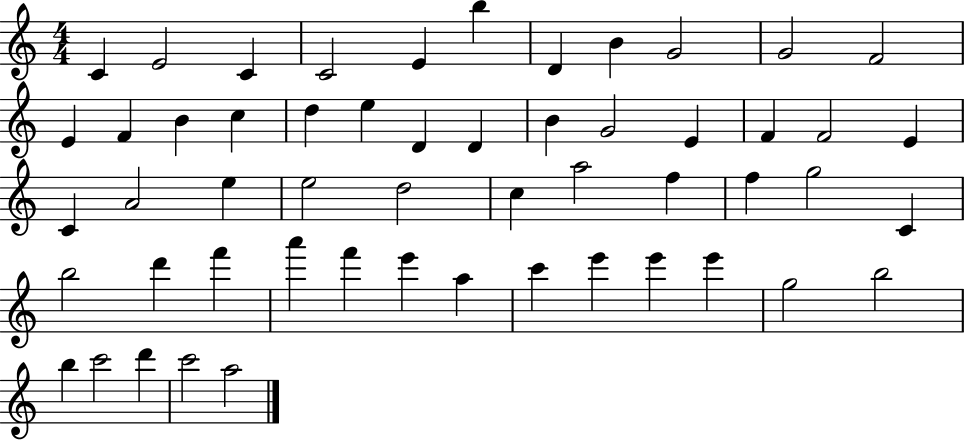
C4/q E4/h C4/q C4/h E4/q B5/q D4/q B4/q G4/h G4/h F4/h E4/q F4/q B4/q C5/q D5/q E5/q D4/q D4/q B4/q G4/h E4/q F4/q F4/h E4/q C4/q A4/h E5/q E5/h D5/h C5/q A5/h F5/q F5/q G5/h C4/q B5/h D6/q F6/q A6/q F6/q E6/q A5/q C6/q E6/q E6/q E6/q G5/h B5/h B5/q C6/h D6/q C6/h A5/h